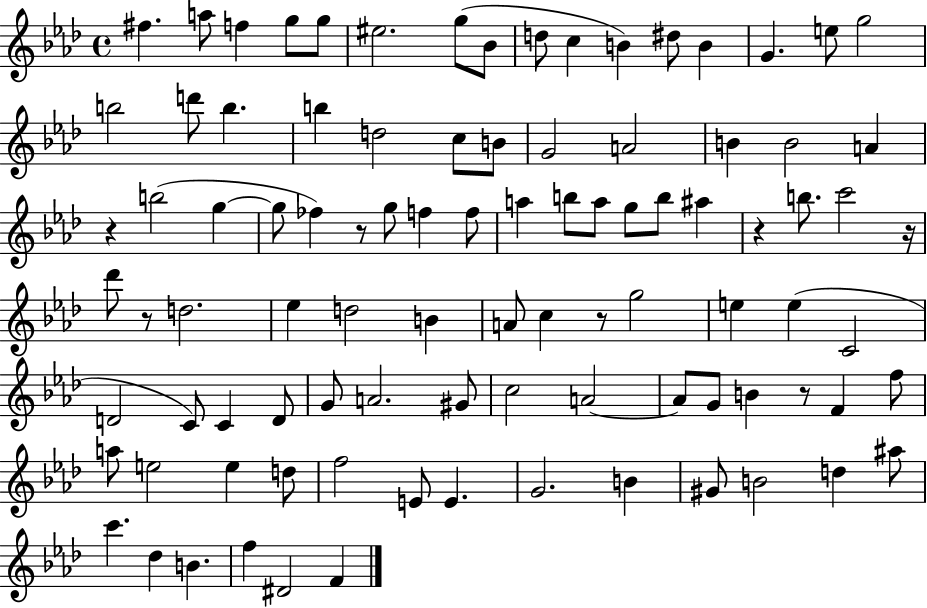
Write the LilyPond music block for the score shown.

{
  \clef treble
  \time 4/4
  \defaultTimeSignature
  \key aes \major
  fis''4. a''8 f''4 g''8 g''8 | eis''2. g''8( bes'8 | d''8 c''4 b'4) dis''8 b'4 | g'4. e''8 g''2 | \break b''2 d'''8 b''4. | b''4 d''2 c''8 b'8 | g'2 a'2 | b'4 b'2 a'4 | \break r4 b''2( g''4~ | g''8 fes''4) r8 g''8 f''4 f''8 | a''4 b''8 a''8 g''8 b''8 ais''4 | r4 b''8. c'''2 r16 | \break des'''8 r8 d''2. | ees''4 d''2 b'4 | a'8 c''4 r8 g''2 | e''4 e''4( c'2 | \break d'2 c'8) c'4 d'8 | g'8 a'2. gis'8 | c''2 a'2~ | a'8 g'8 b'4 r8 f'4 f''8 | \break a''8 e''2 e''4 d''8 | f''2 e'8 e'4. | g'2. b'4 | gis'8 b'2 d''4 ais''8 | \break c'''4. des''4 b'4. | f''4 dis'2 f'4 | \bar "|."
}